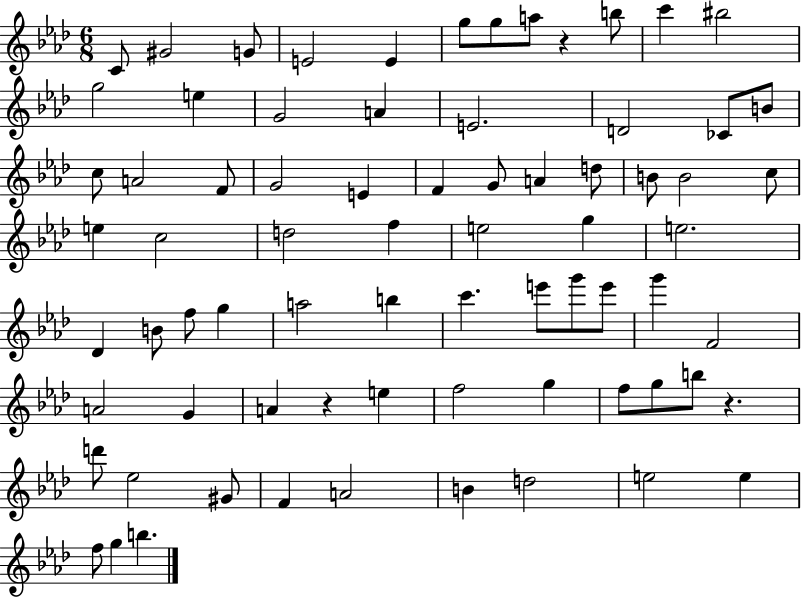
X:1
T:
M:6/8
L:1/8
K:Ab
C ^G4 =G | =E4 =E2 | g g =a z2 =b | c'2 ^b4 |
g4 =e2 | G4 =A2 | =E6 | =D4 _C =B |
c =A4 F | G4 =E2 | F2 G =A2 =d | =B =B4 c |
=e2 c4 | =d4 f2 | =e4 g2 | =e6 |
D2 =B f g2 | =a4 =b2 | c'3 =e' g' =e' | g'2 F4 |
=A4 G2 | =A2 z2 =e2 | f4 g2 | f g =b z3 |
=d' e4 ^G | F2 =A4 | =B2 =d4 | =e4 =e2 |
f g2 =b3 |]